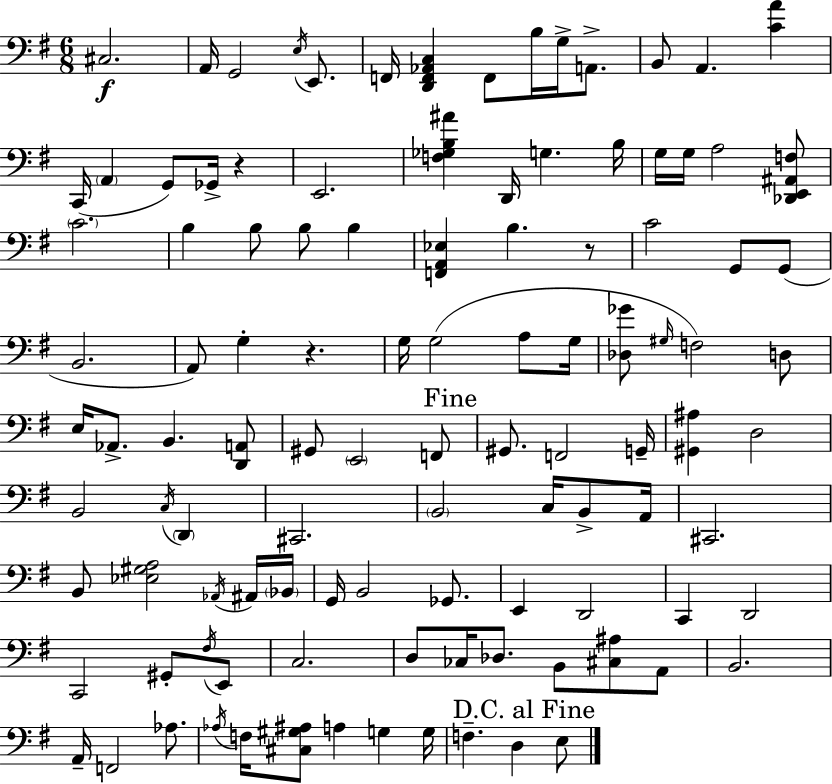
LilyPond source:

{
  \clef bass
  \numericTimeSignature
  \time 6/8
  \key g \major
  cis2.\f | a,16 g,2 \acciaccatura { e16 } e,8. | f,16 <d, f, aes, c>4 f,8 b16 g16-> a,8.-> | b,8 a,4. <c' a'>4 | \break c,16( \parenthesize a,4 g,8) ges,16-> r4 | e,2. | <f ges b ais'>4 d,16 g4. b16 | g16 g16 a2 <des, e, ais, f>8 | \break \parenthesize c'2. | b4 b8 b8 b4 | <f, a, ees>4 b4. r8 | c'2 g,8 g,8( | \break b,2. | a,8) g4-. r4. | g16 g2( a8 g16 | <des ges'>8 \grace { gis16 } f2) d8 | \break e16 aes,8.-> b,4. <d, a,>8 | gis,8 \parenthesize e,2 f,8 | \once \override Score.RehearsalMark.break-visibility = #begin-of-line-invisible \once \override Score.RehearsalMark.self-alignment-X = #RIGHT \mark "Fine" gis,8. f,2 g,16-- | <gis, ais>4 d2 | \break b,2 \acciaccatura { c16 } \parenthesize d,4 | cis,2. | \parenthesize b,2 c16 b,8-> a,16 | cis,2. | \break b,8 <ees gis a>2 \acciaccatura { aes,16 } ais,16 \parenthesize bes,16 | g,16 b,2 ges,8. | e,4 d,2 | c,4 d,2 | \break c,2 gis,8-. \acciaccatura { fis16 } e,8 | c2. | d8 ces16 des8. b,8 <cis ais>8 a,8 | b,2. | \break a,16-- f,2 aes8. | \acciaccatura { aes16 } f16 <cis gis ais>8 a4 g4 g16 | f4.-- d4 e8 | \once \override Score.RehearsalMark.break-visibility = #begin-of-line-invisible \once \override Score.RehearsalMark.self-alignment-X = #RIGHT \mark "D.C. al Fine" \bar "|."
}